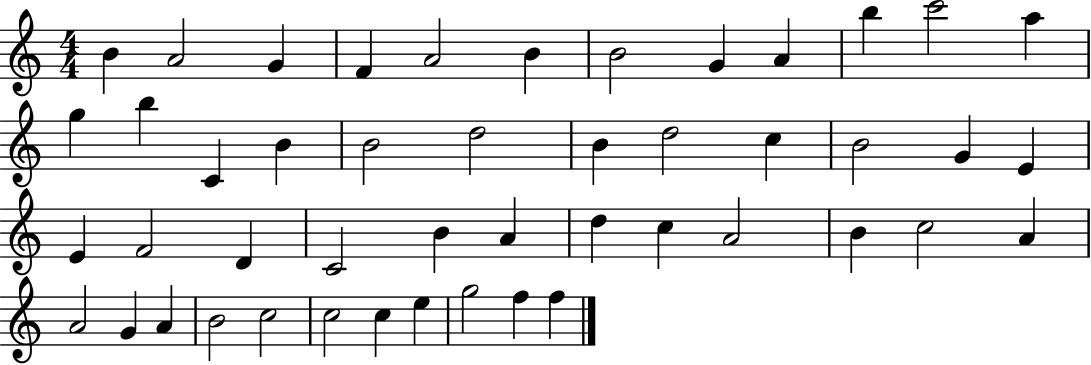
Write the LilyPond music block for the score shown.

{
  \clef treble
  \numericTimeSignature
  \time 4/4
  \key c \major
  b'4 a'2 g'4 | f'4 a'2 b'4 | b'2 g'4 a'4 | b''4 c'''2 a''4 | \break g''4 b''4 c'4 b'4 | b'2 d''2 | b'4 d''2 c''4 | b'2 g'4 e'4 | \break e'4 f'2 d'4 | c'2 b'4 a'4 | d''4 c''4 a'2 | b'4 c''2 a'4 | \break a'2 g'4 a'4 | b'2 c''2 | c''2 c''4 e''4 | g''2 f''4 f''4 | \break \bar "|."
}